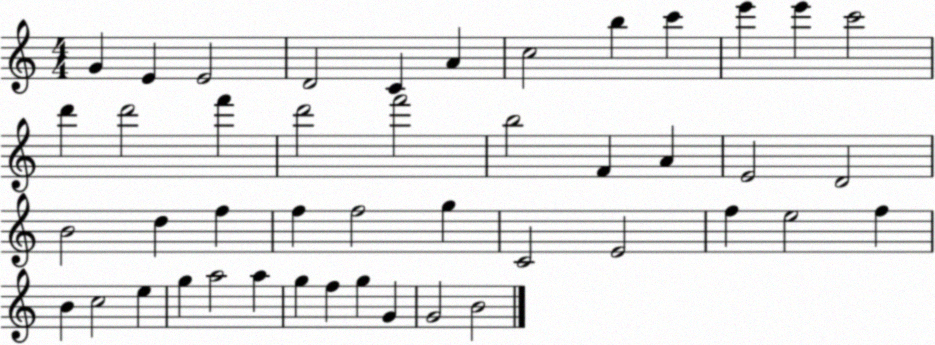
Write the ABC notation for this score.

X:1
T:
M:4/4
L:1/8
K:C
G2 E2 E4 | D4 C2 A2 | c4 b2 c'2 | e'2 e'2 c'4 |
d'2 d'4 f'2 | d'4 f'4 | b4 F2 A2 | E4 D4 |
B4 d2 f2 | f2 f4 g2 | C4 E4 | f2 e4 f2 |
B2 c4 e2 | g2 a4 a2 | g2 f2 g2 G2 | G4 B4 |]